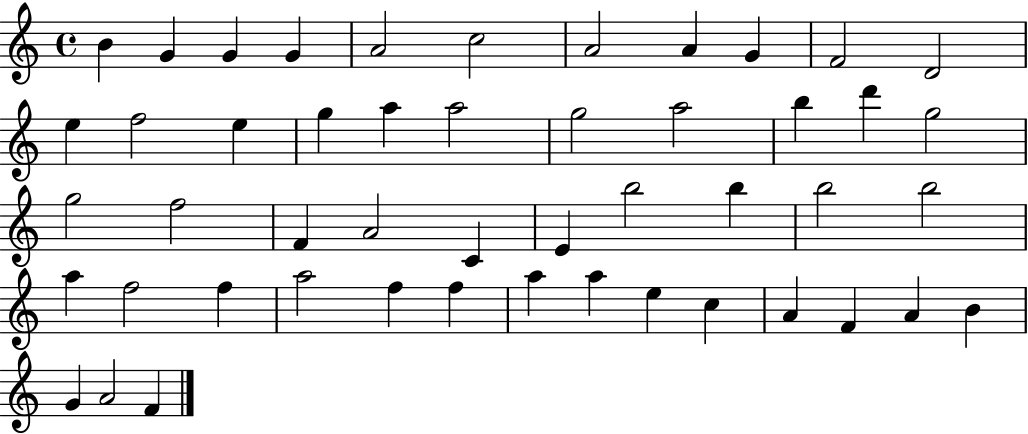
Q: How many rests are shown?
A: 0